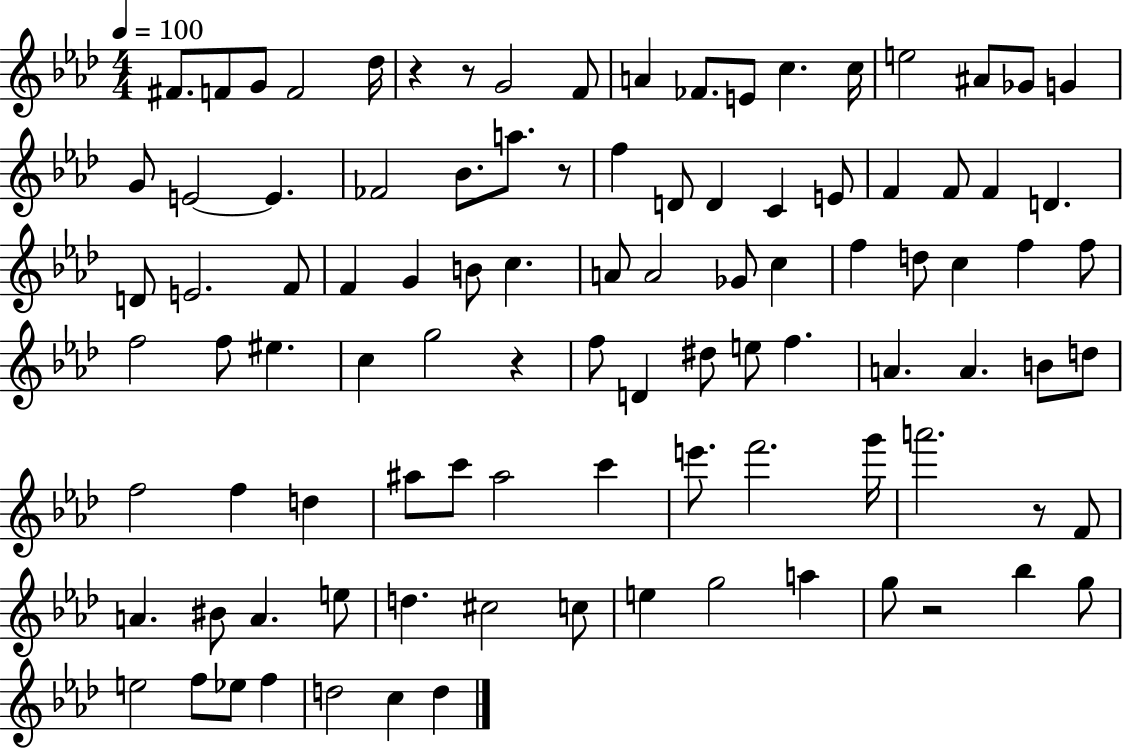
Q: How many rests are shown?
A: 6